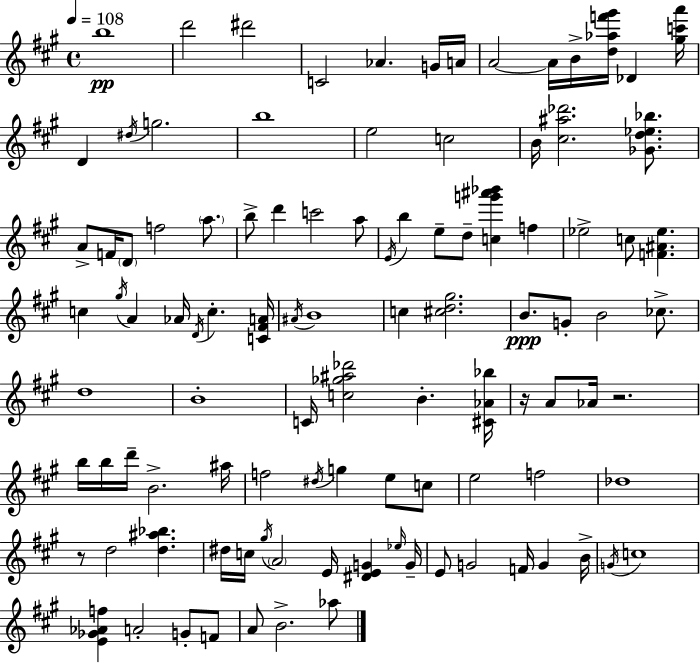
X:1
T:
M:C
L:1/8
Q:1/4=108
K:A
!pp!b8 | d'4 ^d'4 | =C4 _A3 =G/2 =A/2 | A4- A/2 !accent!B/2 [d_a=f'g']/2 _D2 [g=c'=a']/2 |
D2 {/^d/2} =g6 | b8 | e4 =c4 | B/2 [c^a_d']6 [_G=d_e_b]3/2 |
!accent!A =F/2 D =f4 a3/2 | !accent!b d'2 =c'4 a | {/E/2} b2 !tenuto!e !tenuto!d [=c=g'^a'_b']2 =f2 | !accent!_e4 =c [=F^A_e]3 |
=c2 {/g/2} A2 _A/2 {/D/2} .=c3 [=CF=A]/2 | {/^A/2} B8 | =c2 [^cdg]6 | !ppp!B3/2 .=G B4 !accent!_c3/2 |
d8 | .B8 | =C/2 [=c_g^a_d']4 .B3 [^C_A_b]/2 | z/2 A _A/2 z6 |
b/2 b/2 !tenuto!d'/2 !accent!B6 ^a/2 | =f4 {/^d/2} =g2 e =c | e4 =f4 | _d8 |
z d4 [d^a_b]3 | ^d/2 =c/2 {/g/2} A4 E/2 [^DE=G]2 {_e/2} !tenuto!=G/2 | E =G4 =F/2 =G2 !accent!B/2 | {/=G/2} =c8 |
[E_G_A=f]2 .=A4 .=G =F | A !accent!B6 _a |]